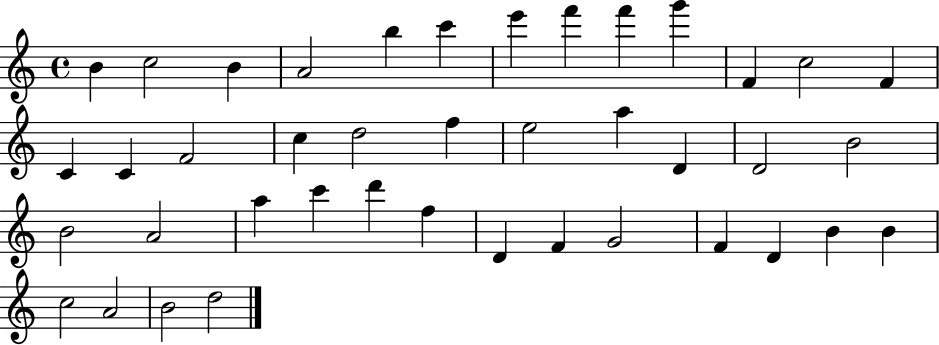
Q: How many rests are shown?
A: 0